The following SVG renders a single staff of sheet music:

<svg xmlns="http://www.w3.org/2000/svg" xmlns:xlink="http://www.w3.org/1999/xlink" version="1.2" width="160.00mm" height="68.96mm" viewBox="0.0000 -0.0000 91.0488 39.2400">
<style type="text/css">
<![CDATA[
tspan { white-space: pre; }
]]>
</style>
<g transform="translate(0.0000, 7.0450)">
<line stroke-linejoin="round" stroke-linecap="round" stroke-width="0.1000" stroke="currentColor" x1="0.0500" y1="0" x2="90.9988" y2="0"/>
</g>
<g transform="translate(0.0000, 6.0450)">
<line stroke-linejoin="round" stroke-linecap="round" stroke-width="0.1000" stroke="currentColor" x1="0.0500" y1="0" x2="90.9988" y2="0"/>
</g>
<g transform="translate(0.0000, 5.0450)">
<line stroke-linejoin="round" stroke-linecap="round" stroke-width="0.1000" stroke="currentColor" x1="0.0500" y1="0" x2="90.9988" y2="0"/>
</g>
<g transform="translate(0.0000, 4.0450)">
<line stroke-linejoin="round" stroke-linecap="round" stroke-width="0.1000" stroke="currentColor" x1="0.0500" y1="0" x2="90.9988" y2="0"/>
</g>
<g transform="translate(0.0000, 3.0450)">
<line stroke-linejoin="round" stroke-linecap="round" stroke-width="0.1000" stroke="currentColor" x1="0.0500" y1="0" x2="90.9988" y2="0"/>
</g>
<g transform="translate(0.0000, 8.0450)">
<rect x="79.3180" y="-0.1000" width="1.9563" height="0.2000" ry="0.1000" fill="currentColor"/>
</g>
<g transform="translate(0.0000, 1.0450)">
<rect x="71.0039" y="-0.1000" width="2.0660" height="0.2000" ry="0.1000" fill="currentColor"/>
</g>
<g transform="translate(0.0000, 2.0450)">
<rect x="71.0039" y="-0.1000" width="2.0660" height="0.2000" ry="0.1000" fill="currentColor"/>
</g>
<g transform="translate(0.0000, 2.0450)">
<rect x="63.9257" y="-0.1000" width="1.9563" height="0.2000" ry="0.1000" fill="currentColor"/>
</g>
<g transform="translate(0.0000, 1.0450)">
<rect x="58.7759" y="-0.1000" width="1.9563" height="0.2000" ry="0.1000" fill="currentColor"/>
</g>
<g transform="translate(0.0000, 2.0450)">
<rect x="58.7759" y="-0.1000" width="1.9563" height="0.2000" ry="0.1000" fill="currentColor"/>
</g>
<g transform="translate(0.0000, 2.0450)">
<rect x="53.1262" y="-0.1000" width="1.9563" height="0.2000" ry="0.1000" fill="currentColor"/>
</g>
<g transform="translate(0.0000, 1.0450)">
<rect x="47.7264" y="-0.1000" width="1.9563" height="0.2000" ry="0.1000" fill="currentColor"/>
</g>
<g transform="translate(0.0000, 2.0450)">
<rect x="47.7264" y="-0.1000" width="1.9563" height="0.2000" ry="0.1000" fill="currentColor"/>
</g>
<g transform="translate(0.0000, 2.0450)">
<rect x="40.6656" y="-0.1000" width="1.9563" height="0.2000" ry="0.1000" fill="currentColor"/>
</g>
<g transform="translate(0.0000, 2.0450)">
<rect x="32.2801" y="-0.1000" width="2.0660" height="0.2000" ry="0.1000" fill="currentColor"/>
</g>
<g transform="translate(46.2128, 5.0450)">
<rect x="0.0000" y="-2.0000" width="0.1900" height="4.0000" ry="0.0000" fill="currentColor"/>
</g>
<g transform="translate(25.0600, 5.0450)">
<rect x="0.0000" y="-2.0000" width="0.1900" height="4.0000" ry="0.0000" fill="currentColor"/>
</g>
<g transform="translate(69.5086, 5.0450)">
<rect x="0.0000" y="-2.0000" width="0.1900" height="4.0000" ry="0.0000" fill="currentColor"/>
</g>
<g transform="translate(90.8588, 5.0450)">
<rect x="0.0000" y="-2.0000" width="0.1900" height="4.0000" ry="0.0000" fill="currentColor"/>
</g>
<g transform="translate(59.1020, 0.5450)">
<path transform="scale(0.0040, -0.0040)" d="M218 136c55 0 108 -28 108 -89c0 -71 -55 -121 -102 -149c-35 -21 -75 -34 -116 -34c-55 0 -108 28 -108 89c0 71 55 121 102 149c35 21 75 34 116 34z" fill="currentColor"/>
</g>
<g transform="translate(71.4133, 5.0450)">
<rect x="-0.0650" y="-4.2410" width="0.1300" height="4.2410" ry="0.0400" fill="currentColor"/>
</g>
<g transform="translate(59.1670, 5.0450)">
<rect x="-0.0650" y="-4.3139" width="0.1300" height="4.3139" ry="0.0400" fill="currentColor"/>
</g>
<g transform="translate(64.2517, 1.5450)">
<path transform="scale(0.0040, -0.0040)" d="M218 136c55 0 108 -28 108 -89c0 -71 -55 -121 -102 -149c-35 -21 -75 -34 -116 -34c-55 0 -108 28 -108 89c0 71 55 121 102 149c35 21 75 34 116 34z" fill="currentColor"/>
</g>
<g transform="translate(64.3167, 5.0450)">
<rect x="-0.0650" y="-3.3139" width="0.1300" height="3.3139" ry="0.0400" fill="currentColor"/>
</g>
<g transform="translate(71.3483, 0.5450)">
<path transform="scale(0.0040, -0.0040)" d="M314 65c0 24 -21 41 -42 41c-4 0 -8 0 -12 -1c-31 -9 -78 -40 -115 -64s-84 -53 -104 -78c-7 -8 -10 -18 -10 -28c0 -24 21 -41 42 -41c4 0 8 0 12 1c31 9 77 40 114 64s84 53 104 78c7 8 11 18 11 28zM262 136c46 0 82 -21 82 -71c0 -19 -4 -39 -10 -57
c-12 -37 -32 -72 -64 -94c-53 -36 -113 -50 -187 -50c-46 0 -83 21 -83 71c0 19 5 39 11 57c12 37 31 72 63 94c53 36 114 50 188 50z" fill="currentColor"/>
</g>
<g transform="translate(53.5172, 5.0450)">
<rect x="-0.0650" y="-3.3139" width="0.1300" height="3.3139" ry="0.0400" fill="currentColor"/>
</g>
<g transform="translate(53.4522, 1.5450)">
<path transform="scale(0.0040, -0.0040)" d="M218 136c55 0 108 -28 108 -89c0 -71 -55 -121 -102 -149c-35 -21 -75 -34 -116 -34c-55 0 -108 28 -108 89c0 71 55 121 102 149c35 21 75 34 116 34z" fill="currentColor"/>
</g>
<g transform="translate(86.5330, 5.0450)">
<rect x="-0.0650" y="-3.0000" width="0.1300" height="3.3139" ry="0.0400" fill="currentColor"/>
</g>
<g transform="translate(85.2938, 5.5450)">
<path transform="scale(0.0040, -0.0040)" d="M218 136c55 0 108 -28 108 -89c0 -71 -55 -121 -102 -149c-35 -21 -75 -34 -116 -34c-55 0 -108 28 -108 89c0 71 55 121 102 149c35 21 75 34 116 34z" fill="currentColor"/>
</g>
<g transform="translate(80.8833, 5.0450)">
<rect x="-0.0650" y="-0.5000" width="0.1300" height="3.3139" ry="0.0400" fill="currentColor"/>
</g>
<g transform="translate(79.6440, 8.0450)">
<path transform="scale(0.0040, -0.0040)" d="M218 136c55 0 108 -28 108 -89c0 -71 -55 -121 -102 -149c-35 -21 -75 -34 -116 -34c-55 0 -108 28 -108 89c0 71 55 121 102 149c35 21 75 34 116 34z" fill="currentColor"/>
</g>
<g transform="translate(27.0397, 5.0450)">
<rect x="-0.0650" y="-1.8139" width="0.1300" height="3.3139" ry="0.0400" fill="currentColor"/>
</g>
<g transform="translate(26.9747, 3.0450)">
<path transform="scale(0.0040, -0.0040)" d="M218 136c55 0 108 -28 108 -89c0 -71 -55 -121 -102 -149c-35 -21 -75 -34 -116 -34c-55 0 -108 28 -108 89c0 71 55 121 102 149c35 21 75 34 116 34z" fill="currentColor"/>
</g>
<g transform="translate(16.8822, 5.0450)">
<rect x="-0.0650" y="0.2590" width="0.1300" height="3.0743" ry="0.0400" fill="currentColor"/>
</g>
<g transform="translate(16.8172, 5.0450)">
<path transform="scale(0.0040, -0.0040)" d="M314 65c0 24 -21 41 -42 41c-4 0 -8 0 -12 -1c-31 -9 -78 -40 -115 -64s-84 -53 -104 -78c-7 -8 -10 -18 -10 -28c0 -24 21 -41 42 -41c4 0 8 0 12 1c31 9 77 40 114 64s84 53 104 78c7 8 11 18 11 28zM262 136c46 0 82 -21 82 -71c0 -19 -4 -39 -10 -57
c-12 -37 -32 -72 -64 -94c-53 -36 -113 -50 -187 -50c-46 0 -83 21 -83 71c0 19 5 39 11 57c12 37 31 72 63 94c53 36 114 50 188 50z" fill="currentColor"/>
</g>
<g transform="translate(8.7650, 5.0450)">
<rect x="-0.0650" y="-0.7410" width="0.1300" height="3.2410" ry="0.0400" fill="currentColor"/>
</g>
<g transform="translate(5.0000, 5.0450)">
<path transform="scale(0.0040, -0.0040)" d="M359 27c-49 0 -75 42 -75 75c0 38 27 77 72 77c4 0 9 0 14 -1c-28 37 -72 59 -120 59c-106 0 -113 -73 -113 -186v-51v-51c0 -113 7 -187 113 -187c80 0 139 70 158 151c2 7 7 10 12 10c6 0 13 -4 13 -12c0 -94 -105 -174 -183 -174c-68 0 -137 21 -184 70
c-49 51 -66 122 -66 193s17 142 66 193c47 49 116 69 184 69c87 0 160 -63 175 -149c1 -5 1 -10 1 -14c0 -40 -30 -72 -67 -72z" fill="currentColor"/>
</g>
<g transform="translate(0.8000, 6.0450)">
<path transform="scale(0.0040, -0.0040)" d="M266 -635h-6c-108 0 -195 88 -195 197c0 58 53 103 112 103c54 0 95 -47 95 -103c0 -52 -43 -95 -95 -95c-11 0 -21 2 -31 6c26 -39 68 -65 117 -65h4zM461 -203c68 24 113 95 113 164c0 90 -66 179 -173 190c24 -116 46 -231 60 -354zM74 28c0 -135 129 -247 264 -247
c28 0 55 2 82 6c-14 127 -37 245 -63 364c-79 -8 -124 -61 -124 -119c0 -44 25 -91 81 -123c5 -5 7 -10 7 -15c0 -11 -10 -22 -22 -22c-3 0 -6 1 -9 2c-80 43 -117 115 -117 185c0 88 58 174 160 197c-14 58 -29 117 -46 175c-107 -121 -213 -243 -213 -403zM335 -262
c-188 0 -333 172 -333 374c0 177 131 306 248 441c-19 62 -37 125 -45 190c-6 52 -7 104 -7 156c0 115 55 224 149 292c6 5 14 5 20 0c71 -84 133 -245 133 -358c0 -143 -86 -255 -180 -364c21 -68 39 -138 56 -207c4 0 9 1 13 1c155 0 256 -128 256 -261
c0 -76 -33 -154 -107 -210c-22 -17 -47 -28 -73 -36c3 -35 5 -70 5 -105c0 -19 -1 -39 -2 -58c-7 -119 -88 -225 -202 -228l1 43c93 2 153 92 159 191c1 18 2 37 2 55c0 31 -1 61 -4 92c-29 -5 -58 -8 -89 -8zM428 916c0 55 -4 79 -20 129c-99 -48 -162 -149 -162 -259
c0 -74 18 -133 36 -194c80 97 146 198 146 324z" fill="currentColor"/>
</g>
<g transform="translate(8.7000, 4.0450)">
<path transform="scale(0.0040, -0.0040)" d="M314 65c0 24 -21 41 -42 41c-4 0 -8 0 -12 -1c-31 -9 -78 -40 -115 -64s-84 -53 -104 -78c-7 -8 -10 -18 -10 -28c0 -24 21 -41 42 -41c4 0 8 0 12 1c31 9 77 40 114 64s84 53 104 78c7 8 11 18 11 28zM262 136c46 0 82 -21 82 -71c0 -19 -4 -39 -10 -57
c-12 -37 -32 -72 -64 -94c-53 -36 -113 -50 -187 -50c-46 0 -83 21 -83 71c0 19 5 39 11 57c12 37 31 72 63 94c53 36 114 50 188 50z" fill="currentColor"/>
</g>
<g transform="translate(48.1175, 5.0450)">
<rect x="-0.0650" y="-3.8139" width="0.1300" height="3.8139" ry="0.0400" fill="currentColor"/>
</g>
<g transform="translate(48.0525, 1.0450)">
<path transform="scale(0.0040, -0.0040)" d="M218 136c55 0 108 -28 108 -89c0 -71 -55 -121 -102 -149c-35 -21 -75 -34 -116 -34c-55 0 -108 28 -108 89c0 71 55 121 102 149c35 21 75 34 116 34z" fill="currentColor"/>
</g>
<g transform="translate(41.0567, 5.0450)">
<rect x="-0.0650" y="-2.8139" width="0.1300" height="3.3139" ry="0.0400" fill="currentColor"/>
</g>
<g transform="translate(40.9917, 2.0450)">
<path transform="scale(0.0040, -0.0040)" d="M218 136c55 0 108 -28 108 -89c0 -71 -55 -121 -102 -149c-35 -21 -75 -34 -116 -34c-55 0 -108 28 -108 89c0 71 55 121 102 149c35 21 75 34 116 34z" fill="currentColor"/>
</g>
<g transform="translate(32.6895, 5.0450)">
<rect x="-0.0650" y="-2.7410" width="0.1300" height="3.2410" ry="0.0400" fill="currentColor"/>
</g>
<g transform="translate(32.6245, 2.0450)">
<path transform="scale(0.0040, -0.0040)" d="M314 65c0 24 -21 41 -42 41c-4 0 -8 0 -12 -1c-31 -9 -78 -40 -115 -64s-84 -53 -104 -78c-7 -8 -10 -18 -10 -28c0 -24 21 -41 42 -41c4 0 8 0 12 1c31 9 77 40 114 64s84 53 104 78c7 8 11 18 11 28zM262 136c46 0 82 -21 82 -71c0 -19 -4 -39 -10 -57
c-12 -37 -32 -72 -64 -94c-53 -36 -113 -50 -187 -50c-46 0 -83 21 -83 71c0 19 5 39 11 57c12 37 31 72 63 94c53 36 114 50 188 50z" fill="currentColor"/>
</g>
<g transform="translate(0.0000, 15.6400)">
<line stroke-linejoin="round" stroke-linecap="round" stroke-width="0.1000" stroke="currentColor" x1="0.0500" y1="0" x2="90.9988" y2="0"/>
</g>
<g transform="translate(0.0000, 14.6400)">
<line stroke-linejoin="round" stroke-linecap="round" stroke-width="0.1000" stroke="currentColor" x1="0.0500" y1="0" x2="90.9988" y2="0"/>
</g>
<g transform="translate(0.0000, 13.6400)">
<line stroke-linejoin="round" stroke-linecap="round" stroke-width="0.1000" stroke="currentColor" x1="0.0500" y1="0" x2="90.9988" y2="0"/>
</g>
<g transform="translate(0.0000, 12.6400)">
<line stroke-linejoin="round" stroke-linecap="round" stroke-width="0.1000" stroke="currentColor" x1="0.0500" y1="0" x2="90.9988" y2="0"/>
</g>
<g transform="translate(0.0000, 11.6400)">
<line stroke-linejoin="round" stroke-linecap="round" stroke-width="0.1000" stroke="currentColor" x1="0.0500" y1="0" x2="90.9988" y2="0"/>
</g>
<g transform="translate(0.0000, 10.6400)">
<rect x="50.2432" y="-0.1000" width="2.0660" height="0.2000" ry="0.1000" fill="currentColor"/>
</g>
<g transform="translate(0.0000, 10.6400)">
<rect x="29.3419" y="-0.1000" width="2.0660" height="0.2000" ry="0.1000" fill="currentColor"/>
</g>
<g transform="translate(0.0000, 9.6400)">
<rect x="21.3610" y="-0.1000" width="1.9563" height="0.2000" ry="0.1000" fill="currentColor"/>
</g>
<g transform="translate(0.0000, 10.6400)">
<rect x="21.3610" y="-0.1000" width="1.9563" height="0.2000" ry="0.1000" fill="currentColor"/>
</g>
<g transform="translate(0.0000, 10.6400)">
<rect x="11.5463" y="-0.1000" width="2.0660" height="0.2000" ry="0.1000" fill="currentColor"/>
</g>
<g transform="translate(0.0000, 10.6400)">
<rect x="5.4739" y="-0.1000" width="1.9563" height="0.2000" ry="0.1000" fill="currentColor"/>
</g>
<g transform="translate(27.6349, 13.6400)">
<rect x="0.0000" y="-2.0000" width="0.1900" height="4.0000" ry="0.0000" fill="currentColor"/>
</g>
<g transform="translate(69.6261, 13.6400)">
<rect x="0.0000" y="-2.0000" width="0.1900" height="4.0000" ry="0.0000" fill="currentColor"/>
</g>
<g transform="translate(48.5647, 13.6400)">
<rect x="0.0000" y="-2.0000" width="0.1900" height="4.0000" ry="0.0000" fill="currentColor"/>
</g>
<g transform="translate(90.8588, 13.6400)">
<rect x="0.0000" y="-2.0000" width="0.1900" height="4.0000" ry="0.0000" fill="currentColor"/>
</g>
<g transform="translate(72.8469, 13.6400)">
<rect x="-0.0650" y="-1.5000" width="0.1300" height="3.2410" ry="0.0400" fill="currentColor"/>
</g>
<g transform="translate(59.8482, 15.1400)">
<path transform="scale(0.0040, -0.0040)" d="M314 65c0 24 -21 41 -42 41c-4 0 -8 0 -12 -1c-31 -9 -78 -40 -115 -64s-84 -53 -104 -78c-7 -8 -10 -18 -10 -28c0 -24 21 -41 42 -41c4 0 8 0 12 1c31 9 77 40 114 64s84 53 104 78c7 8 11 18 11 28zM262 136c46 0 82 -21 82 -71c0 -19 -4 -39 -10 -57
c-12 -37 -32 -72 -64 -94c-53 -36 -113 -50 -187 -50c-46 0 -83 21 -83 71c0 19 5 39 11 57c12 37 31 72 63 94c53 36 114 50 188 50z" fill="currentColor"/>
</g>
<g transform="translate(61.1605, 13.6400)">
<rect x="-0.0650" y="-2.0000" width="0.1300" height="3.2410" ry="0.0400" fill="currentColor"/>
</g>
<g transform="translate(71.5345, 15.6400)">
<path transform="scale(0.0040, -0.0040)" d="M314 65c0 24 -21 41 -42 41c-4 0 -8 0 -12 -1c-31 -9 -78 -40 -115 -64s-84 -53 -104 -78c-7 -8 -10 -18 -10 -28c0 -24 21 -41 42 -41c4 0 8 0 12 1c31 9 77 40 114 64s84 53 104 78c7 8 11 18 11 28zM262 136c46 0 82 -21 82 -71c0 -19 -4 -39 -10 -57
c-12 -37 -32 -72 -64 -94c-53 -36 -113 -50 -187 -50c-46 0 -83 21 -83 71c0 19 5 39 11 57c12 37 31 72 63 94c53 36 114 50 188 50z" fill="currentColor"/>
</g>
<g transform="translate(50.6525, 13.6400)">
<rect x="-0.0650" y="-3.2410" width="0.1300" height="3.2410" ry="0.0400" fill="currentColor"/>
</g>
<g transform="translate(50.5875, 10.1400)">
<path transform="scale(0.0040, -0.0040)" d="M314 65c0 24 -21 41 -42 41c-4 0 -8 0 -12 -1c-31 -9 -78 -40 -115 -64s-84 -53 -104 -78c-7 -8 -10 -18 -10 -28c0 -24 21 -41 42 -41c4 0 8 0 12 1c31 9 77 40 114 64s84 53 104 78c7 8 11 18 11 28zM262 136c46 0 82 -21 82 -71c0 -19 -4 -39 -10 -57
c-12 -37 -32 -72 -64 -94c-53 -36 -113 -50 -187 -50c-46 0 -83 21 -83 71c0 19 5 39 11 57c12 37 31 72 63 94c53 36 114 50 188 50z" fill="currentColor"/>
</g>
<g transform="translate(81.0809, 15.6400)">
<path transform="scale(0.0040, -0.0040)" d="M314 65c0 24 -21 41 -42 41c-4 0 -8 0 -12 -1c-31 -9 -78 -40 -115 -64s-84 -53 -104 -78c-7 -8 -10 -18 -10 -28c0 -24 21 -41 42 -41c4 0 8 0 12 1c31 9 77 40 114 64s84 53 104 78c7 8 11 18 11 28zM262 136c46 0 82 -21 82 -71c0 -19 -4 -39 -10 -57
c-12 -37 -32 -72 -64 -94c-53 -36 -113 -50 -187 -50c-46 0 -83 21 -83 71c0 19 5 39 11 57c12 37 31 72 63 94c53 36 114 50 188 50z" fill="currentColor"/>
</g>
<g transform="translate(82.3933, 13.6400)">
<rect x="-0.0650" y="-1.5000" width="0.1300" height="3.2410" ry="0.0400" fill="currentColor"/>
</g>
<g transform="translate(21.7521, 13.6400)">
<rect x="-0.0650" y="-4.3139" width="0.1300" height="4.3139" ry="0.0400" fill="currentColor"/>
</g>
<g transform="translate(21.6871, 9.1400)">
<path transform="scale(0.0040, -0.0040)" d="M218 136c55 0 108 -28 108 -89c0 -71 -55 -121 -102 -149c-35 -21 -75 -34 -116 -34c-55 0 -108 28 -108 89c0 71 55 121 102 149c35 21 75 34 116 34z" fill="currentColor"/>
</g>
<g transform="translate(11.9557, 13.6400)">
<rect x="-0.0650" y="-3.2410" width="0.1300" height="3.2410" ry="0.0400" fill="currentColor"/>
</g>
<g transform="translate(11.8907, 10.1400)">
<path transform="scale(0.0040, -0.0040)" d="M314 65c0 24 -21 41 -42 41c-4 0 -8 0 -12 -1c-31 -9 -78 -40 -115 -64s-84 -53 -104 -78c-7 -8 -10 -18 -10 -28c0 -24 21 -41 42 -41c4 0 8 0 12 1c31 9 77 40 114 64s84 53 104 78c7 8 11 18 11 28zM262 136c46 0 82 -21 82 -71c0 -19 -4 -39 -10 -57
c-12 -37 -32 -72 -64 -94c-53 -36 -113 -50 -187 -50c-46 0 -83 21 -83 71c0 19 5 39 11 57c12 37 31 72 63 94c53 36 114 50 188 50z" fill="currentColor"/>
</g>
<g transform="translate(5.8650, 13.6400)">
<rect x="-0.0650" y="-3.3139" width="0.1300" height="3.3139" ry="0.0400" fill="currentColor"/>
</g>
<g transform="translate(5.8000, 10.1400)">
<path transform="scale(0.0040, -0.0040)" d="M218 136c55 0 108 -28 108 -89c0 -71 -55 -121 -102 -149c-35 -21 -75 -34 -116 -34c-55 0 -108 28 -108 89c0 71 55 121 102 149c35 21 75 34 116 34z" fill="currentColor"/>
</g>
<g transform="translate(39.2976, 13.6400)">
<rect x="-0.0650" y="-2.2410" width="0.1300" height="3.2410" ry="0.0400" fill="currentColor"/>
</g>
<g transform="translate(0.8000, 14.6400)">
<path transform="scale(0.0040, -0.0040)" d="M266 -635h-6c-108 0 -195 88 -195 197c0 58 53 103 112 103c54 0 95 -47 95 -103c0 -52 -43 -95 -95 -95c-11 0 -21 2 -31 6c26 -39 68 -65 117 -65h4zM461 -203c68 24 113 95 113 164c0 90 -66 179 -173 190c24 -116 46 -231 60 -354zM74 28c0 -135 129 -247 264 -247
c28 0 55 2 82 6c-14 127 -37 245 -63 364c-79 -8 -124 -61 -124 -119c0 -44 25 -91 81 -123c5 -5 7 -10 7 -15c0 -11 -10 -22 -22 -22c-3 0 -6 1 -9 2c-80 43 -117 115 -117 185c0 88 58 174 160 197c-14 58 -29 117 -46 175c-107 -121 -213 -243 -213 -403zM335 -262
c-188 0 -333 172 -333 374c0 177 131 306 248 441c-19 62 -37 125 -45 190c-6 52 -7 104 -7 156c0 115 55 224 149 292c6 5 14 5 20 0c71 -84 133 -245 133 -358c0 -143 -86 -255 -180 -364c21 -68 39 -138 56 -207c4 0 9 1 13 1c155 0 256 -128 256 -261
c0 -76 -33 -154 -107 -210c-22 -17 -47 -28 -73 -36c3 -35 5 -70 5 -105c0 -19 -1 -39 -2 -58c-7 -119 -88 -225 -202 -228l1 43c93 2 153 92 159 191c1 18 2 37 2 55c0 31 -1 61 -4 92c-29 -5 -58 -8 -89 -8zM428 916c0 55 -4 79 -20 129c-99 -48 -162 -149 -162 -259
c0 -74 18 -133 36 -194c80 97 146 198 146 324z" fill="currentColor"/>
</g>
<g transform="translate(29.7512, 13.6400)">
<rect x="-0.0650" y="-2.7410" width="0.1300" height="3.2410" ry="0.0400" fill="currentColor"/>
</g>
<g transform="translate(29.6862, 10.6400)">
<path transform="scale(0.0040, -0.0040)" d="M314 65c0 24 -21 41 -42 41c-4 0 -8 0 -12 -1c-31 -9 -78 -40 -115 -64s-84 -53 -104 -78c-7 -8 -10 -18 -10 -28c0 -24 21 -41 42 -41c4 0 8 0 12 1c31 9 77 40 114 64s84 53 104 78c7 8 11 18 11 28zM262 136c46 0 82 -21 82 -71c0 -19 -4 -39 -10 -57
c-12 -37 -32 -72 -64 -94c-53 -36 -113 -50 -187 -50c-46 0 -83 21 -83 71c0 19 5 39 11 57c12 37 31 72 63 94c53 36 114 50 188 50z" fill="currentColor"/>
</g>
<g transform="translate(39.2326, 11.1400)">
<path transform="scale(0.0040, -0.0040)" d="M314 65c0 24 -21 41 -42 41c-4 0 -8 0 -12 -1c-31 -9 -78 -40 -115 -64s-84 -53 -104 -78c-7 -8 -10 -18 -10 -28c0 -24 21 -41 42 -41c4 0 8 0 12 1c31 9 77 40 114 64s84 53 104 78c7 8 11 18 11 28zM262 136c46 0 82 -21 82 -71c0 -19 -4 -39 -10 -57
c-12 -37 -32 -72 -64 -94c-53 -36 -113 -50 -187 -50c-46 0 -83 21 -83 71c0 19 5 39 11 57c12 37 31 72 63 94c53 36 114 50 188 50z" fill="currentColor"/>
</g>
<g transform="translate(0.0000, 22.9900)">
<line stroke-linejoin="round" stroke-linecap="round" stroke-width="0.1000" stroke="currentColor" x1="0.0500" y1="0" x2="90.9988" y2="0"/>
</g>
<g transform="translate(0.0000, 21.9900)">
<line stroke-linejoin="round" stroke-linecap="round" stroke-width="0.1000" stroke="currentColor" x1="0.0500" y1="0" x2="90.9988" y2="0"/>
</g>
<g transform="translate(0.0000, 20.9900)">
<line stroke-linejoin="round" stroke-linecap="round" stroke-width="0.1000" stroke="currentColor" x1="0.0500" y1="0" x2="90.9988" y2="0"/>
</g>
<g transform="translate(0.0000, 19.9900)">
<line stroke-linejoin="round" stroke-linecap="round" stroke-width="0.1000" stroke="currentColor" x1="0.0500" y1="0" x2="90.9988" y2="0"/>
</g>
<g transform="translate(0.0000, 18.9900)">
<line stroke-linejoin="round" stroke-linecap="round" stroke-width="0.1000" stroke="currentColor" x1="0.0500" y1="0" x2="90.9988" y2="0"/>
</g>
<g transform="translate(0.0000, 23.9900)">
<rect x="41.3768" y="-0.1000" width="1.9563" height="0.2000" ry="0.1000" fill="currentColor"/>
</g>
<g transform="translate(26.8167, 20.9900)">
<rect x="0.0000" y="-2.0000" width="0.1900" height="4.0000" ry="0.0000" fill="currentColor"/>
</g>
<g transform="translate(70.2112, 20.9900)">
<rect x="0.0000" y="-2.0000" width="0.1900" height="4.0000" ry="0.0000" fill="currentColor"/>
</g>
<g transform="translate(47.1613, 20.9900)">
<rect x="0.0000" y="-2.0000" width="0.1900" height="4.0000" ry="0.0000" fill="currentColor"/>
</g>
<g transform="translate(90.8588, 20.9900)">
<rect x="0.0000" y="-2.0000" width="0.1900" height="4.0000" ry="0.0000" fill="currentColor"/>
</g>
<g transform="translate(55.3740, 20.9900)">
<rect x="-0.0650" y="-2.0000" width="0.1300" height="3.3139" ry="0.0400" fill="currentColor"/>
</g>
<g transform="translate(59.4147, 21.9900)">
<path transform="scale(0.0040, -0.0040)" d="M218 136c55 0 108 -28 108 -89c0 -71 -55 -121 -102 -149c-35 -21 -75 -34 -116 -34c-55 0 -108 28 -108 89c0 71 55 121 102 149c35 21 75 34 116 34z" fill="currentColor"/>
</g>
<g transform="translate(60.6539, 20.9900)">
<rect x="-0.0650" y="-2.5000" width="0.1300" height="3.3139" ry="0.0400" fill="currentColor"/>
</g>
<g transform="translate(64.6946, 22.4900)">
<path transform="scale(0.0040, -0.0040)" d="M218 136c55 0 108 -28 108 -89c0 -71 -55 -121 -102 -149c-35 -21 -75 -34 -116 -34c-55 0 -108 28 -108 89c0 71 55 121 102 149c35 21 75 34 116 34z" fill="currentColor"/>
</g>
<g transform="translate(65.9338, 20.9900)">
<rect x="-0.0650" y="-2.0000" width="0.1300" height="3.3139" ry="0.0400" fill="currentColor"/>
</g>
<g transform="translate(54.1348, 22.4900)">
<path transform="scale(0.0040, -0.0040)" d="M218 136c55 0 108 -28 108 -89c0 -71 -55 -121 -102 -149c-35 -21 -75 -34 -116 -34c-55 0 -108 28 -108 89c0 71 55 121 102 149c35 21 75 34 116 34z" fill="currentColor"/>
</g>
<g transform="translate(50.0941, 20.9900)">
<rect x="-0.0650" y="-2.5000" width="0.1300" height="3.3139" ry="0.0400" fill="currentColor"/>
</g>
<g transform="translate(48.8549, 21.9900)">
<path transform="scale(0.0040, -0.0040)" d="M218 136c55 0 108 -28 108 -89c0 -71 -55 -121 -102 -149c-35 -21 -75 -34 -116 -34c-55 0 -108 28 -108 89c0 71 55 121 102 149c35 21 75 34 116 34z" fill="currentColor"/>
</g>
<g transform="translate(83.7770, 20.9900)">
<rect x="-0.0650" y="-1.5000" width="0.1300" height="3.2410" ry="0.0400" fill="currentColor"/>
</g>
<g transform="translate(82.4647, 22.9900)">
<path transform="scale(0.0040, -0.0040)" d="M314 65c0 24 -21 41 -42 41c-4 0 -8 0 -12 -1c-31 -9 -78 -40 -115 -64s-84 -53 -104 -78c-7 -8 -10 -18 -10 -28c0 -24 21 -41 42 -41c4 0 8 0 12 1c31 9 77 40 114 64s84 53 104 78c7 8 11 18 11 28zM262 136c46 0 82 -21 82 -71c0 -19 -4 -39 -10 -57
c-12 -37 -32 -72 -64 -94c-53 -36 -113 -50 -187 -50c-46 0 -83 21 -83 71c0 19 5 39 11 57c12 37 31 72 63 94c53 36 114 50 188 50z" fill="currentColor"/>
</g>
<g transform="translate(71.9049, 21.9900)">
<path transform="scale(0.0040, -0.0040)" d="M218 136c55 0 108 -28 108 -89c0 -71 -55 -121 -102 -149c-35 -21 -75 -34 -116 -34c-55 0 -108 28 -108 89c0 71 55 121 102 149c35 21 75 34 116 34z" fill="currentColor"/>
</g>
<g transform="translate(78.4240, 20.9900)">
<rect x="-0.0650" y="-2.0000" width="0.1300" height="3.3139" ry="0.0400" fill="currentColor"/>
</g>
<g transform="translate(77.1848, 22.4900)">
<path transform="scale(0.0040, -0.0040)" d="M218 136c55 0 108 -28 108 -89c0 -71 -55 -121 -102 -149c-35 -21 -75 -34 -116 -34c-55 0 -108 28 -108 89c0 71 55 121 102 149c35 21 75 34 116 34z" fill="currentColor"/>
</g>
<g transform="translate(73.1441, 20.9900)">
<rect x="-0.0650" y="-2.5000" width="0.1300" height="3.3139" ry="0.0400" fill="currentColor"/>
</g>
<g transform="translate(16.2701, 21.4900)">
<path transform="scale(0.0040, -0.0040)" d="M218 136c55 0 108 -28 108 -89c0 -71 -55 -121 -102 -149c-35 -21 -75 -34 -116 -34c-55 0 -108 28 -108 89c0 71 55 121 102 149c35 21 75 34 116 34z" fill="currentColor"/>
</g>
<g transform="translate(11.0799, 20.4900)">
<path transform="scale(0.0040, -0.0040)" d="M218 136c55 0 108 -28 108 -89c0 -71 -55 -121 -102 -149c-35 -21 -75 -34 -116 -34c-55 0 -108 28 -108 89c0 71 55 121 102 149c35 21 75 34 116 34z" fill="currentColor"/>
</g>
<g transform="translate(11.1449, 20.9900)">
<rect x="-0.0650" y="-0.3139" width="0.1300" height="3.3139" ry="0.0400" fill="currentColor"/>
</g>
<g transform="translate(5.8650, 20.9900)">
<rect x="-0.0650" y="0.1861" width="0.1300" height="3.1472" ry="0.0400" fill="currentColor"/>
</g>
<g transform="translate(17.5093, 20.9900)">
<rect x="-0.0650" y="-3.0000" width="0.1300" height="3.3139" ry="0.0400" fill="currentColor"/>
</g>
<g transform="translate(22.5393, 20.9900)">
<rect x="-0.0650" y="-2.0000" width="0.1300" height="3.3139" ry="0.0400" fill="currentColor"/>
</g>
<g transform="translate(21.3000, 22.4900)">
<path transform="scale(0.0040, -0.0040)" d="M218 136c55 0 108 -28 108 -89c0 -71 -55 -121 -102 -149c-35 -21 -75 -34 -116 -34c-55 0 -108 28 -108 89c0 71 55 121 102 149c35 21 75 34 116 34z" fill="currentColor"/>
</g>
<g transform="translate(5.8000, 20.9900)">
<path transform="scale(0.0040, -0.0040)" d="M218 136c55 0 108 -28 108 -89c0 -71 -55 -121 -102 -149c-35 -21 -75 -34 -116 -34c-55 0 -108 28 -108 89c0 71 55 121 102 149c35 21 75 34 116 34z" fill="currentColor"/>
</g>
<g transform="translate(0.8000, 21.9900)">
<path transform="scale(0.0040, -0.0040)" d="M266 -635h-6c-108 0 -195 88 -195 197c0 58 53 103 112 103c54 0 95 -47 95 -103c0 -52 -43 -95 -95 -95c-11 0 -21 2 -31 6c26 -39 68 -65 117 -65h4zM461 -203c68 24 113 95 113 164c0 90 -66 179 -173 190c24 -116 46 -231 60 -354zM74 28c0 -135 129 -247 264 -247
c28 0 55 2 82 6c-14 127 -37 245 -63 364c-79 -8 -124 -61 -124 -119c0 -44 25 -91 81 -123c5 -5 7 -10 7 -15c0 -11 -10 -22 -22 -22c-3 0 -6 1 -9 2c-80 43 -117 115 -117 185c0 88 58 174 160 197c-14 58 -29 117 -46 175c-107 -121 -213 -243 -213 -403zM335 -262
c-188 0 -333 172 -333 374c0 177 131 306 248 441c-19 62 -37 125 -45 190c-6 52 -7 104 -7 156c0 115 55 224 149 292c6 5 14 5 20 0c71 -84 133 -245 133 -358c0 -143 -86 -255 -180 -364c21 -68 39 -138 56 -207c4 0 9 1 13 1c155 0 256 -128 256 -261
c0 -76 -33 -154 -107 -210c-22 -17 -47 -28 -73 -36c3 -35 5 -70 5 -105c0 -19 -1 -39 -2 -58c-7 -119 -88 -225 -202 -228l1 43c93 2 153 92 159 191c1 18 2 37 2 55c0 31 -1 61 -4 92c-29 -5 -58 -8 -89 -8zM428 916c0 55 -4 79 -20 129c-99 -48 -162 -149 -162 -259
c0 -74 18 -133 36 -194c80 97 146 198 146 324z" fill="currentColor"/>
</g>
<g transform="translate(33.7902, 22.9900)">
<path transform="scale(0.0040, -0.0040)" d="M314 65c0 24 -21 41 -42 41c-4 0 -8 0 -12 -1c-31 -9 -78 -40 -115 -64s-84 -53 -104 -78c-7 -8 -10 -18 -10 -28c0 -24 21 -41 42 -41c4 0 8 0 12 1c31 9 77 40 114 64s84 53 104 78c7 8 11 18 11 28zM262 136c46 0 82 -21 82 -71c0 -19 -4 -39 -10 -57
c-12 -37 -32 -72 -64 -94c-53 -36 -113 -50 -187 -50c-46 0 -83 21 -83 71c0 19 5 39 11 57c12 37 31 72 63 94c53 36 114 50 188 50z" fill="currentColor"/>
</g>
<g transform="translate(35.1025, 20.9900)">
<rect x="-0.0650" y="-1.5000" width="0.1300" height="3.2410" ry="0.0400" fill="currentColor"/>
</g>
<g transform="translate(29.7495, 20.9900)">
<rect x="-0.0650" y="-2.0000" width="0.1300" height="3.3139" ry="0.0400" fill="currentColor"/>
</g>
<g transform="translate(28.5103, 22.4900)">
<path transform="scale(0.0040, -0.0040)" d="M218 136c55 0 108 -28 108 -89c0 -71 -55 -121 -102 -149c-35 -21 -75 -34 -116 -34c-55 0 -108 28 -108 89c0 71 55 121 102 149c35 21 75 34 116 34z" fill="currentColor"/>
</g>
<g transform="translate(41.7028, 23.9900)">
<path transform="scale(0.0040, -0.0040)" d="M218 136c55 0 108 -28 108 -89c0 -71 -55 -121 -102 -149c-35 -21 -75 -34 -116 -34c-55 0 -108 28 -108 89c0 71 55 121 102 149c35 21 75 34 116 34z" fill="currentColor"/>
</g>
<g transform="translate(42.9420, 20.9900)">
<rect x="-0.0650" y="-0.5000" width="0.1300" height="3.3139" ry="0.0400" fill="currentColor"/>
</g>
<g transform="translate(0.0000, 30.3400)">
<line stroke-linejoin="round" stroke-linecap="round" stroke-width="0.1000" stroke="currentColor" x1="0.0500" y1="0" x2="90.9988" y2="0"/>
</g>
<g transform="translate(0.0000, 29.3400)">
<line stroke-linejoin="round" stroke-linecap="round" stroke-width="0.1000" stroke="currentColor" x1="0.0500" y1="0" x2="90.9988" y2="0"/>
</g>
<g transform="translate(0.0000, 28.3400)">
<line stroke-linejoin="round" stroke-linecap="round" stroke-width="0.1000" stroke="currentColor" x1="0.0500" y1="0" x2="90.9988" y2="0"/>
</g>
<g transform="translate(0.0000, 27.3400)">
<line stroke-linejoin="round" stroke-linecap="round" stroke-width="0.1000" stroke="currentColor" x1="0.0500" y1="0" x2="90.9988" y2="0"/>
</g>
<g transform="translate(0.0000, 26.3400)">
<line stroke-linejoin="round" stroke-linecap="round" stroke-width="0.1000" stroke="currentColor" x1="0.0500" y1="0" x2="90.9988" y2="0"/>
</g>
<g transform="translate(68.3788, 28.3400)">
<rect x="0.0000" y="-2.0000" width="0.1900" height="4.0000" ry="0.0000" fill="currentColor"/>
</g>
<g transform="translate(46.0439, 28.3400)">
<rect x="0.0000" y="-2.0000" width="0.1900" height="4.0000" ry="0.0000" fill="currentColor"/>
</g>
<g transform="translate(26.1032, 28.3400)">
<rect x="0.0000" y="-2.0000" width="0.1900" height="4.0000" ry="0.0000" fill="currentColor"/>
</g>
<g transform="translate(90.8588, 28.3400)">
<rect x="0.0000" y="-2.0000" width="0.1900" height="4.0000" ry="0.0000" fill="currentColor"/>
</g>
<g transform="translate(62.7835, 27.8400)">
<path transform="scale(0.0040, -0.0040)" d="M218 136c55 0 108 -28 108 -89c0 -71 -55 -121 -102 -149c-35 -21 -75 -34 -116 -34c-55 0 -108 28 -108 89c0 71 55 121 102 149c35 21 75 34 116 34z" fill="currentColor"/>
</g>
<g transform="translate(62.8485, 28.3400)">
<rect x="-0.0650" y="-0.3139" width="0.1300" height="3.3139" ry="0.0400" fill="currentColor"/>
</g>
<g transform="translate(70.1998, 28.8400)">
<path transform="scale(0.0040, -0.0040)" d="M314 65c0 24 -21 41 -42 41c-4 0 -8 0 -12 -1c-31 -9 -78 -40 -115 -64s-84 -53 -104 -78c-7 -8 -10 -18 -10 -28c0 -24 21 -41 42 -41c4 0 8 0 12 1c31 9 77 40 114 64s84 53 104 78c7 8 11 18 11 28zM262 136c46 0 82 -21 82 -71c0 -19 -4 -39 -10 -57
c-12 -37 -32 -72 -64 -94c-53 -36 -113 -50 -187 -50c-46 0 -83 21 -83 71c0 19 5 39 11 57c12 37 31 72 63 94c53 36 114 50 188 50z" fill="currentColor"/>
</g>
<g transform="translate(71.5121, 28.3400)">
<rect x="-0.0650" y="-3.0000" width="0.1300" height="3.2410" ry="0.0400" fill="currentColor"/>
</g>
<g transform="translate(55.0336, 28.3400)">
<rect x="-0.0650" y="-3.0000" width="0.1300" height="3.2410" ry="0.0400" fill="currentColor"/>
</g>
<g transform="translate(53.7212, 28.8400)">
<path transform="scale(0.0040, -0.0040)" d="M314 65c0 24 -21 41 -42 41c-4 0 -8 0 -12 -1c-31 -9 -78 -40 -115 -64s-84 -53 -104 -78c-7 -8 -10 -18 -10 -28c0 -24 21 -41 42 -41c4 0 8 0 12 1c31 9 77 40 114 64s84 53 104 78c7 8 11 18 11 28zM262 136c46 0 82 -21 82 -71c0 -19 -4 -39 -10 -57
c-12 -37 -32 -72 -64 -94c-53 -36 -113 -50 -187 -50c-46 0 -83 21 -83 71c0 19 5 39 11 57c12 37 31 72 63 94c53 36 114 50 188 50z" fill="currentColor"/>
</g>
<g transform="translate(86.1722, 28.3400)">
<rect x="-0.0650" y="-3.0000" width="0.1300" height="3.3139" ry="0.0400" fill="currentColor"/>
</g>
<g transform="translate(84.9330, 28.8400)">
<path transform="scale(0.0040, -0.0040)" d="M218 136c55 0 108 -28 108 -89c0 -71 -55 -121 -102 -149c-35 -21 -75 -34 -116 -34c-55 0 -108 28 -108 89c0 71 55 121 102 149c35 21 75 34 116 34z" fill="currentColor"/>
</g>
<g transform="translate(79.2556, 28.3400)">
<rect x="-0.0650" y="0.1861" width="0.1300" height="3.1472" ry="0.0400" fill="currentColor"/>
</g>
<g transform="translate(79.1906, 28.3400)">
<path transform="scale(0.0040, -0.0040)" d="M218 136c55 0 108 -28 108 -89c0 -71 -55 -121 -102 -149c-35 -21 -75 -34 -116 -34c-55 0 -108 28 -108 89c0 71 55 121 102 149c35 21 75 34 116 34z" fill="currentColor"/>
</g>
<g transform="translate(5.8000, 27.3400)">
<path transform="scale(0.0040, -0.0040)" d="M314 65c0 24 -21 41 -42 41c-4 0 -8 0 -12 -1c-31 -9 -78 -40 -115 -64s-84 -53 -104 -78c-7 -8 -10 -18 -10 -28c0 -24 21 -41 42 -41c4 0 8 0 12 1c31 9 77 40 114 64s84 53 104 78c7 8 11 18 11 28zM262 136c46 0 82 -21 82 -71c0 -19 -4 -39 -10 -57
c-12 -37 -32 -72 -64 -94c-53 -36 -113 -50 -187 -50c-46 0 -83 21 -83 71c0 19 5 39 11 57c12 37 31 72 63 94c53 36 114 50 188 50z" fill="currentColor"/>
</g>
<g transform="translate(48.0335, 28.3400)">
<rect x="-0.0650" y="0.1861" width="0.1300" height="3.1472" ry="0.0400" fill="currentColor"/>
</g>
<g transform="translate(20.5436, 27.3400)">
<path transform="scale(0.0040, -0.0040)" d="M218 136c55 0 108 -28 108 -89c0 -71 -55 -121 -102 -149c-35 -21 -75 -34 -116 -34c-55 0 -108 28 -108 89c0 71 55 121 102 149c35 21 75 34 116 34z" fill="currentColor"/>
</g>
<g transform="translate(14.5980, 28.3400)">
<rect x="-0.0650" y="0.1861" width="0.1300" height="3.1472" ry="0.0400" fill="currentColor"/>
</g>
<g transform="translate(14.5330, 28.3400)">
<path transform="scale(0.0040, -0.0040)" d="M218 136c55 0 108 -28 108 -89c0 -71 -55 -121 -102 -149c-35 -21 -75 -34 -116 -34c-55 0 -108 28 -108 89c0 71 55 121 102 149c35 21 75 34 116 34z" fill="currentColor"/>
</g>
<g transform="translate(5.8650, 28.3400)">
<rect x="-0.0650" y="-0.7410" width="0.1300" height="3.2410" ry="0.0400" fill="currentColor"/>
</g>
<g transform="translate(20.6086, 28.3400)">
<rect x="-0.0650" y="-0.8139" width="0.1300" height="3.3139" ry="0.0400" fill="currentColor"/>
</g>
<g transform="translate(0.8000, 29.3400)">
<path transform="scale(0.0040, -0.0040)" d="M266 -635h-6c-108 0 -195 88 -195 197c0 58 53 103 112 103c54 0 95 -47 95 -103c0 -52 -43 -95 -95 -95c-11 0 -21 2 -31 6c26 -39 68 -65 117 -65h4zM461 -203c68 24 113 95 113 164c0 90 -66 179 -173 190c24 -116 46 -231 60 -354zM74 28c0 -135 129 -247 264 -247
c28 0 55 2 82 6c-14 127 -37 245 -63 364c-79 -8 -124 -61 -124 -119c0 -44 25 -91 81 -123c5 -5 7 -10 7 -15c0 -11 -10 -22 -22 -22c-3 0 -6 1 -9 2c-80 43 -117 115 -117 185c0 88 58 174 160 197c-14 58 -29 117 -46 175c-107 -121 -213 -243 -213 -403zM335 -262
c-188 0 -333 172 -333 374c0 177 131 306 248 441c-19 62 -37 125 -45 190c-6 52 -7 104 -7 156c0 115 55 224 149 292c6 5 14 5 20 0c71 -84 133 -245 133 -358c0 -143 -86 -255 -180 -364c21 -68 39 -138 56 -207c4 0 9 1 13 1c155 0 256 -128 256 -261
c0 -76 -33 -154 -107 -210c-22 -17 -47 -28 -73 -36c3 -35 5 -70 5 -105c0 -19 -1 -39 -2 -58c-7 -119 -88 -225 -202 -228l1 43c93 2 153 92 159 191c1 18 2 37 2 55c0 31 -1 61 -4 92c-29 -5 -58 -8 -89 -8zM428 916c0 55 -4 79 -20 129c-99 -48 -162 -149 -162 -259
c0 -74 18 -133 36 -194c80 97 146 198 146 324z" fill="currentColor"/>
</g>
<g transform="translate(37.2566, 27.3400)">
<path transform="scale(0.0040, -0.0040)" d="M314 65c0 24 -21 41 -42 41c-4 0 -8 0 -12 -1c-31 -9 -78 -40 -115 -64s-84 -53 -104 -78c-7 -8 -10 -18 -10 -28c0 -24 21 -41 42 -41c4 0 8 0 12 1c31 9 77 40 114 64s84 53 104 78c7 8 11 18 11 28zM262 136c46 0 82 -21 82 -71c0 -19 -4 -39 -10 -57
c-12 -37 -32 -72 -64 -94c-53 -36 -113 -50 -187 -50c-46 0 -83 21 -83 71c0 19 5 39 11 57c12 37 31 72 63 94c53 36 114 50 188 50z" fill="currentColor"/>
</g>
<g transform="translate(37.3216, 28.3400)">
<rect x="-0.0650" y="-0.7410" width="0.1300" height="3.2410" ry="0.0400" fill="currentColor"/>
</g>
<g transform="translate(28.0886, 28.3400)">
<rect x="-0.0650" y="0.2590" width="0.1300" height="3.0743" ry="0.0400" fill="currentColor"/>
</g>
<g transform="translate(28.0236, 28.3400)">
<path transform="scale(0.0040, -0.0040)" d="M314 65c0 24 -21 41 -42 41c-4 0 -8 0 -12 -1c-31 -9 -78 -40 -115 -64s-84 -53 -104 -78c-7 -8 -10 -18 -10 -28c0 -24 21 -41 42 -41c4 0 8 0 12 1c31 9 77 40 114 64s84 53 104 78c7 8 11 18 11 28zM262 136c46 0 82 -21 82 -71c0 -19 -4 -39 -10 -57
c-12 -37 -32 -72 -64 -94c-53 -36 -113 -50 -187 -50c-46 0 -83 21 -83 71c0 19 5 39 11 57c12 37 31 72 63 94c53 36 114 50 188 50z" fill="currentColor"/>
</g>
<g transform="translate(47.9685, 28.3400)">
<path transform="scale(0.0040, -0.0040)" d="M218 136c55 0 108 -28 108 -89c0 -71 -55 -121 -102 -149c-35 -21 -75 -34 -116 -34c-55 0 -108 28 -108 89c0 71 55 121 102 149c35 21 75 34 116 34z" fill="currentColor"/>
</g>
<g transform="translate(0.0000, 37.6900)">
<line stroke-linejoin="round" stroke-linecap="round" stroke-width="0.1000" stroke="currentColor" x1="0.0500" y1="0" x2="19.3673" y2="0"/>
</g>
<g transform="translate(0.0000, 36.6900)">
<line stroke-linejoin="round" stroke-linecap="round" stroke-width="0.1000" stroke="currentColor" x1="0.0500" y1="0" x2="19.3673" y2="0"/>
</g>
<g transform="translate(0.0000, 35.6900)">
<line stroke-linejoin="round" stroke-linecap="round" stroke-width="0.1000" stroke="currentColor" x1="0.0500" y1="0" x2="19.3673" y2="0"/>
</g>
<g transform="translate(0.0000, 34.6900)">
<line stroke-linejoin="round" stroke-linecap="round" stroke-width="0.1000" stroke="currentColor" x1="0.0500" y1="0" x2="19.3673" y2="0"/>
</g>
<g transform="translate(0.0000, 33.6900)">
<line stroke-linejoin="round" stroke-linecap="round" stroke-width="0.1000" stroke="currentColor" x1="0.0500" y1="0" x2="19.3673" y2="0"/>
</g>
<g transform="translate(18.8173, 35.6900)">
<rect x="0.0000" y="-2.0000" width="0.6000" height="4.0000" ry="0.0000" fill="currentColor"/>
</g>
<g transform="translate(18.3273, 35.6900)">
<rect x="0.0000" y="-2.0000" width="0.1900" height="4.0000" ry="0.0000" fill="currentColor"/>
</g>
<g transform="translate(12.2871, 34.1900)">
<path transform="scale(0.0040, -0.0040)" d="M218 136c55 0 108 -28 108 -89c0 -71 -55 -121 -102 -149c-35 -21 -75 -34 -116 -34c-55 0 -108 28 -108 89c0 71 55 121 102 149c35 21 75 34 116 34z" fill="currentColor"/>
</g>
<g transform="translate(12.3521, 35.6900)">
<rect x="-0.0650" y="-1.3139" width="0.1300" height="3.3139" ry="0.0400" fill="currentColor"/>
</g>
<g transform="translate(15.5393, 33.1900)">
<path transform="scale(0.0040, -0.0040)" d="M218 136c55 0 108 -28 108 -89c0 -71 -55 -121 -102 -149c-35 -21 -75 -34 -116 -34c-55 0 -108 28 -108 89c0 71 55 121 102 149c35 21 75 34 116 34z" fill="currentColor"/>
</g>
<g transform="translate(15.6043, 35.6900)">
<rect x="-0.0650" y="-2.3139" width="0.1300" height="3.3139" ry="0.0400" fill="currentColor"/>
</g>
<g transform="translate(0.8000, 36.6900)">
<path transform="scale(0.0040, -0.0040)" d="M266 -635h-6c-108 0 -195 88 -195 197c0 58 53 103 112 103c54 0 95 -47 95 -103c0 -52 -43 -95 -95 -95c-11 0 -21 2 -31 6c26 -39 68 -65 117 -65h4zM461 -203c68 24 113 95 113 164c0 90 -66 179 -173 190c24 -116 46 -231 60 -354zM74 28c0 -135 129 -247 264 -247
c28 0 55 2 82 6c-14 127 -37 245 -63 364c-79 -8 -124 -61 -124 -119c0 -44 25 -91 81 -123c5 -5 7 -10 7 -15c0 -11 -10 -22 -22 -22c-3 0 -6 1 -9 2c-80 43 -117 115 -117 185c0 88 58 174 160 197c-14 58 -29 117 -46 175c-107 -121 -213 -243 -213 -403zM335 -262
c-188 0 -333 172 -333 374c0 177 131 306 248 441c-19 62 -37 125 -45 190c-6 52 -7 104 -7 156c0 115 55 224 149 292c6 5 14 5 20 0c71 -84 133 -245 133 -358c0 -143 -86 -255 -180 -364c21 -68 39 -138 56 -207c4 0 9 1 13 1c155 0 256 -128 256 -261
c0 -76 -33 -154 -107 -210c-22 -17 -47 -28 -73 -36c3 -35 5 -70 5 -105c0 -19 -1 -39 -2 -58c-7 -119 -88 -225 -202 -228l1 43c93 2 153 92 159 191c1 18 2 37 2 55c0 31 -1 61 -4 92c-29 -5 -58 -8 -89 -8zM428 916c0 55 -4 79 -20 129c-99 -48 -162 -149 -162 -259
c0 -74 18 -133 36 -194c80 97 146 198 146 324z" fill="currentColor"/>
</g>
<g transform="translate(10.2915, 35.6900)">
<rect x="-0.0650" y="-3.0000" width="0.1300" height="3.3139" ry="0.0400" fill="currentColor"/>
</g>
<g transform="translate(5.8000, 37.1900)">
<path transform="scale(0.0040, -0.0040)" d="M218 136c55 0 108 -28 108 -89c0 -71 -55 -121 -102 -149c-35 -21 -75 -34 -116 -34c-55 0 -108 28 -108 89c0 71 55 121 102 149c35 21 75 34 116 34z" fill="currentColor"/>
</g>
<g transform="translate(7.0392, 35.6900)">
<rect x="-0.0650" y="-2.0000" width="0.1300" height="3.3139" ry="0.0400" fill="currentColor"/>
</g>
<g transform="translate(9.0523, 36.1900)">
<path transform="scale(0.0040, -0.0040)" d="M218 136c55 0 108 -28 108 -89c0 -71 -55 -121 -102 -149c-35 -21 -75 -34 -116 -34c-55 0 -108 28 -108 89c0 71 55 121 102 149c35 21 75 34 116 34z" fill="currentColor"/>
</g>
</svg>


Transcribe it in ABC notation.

X:1
T:
M:C
L:1/8
K:C
d4 B4 | f2 a4 a2 | c'2 b2 d'2 b2 | d'4 C2 A2 |
b2 b4 d'2 | a4 g4 | b4 F4 | E4 E4 |
B2 c2 A2 F2 | F2 E4 C2 | G2 F2 G2 F2 | G2 F2 E4 |
d4 B2 d2 | B4 d4 | B2 A4 c2 | A4 B2 A2 |
F2 A2 e2 g2 |]